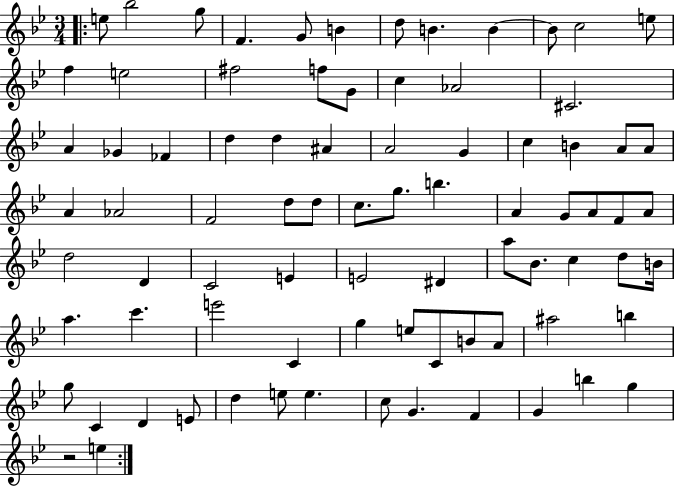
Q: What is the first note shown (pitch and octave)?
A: E5